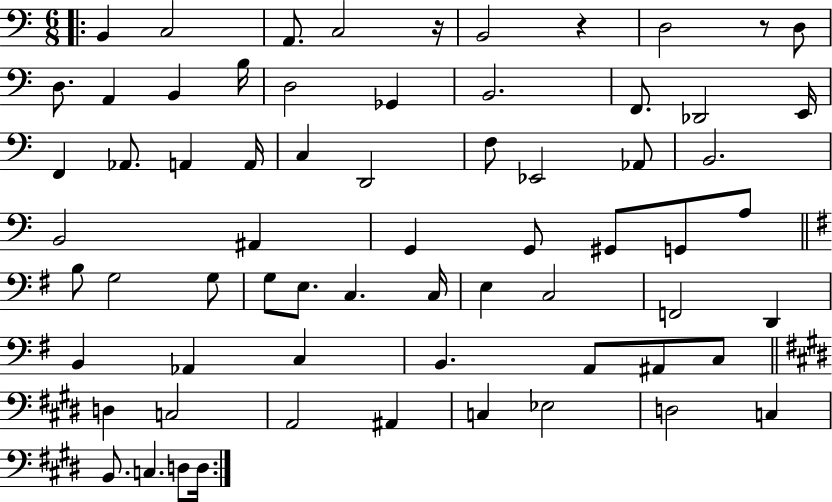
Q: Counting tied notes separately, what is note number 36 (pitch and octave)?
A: G3